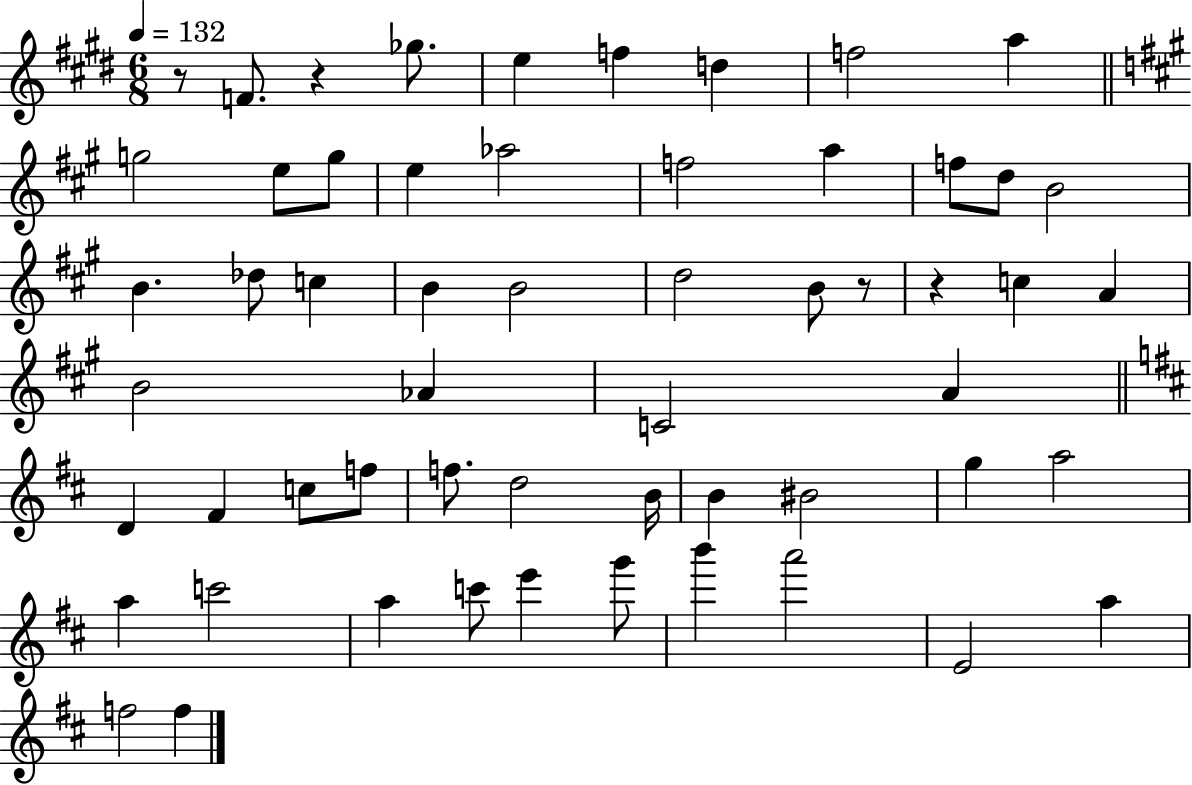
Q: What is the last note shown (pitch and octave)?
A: F5